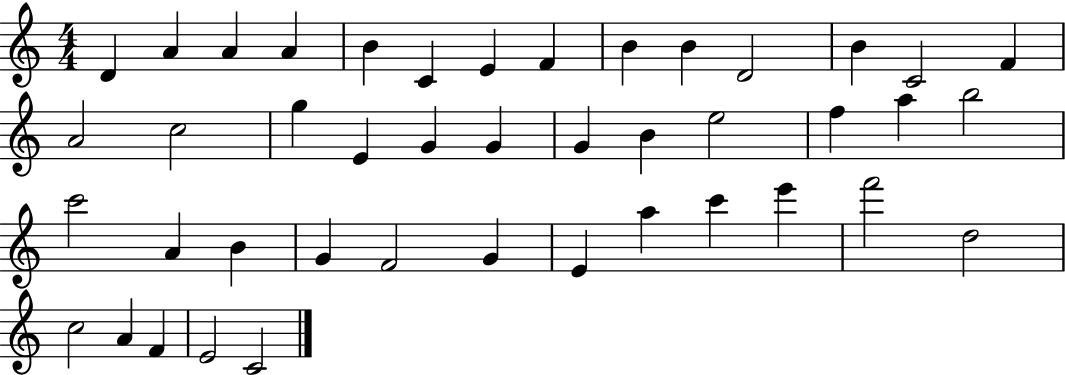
{
  \clef treble
  \numericTimeSignature
  \time 4/4
  \key c \major
  d'4 a'4 a'4 a'4 | b'4 c'4 e'4 f'4 | b'4 b'4 d'2 | b'4 c'2 f'4 | \break a'2 c''2 | g''4 e'4 g'4 g'4 | g'4 b'4 e''2 | f''4 a''4 b''2 | \break c'''2 a'4 b'4 | g'4 f'2 g'4 | e'4 a''4 c'''4 e'''4 | f'''2 d''2 | \break c''2 a'4 f'4 | e'2 c'2 | \bar "|."
}